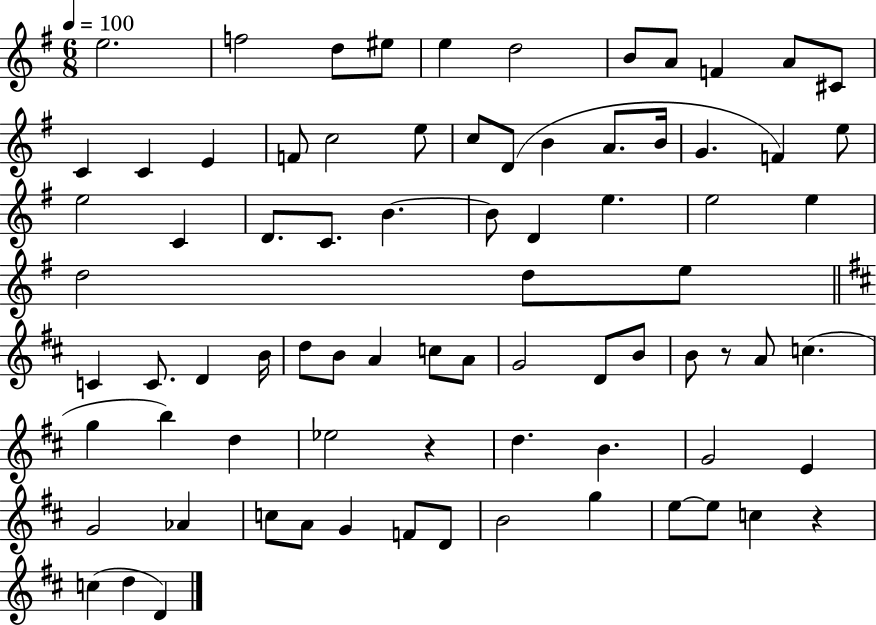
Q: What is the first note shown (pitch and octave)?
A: E5